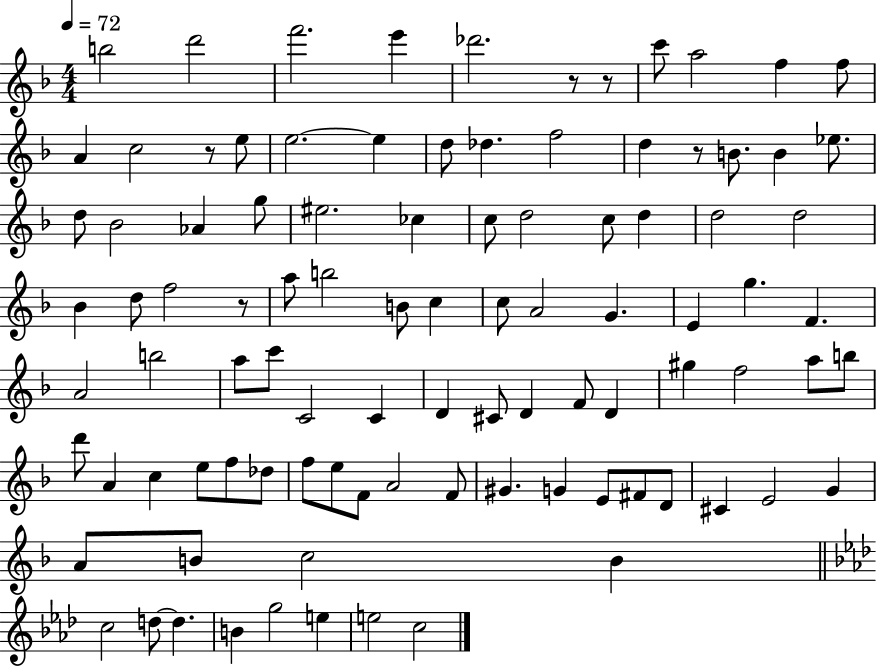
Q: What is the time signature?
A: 4/4